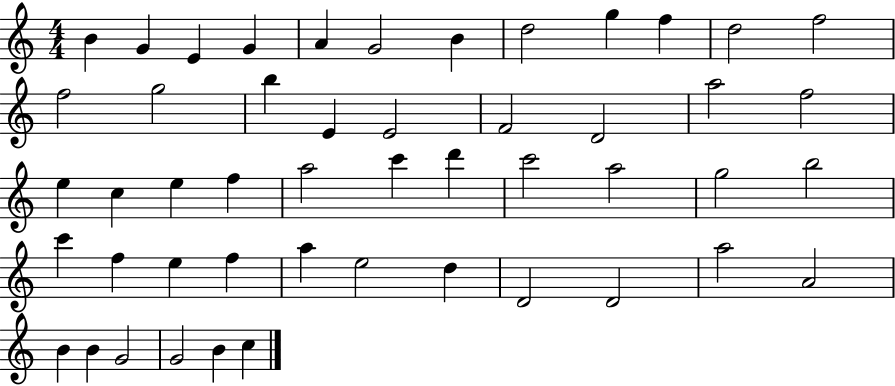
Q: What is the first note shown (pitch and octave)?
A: B4